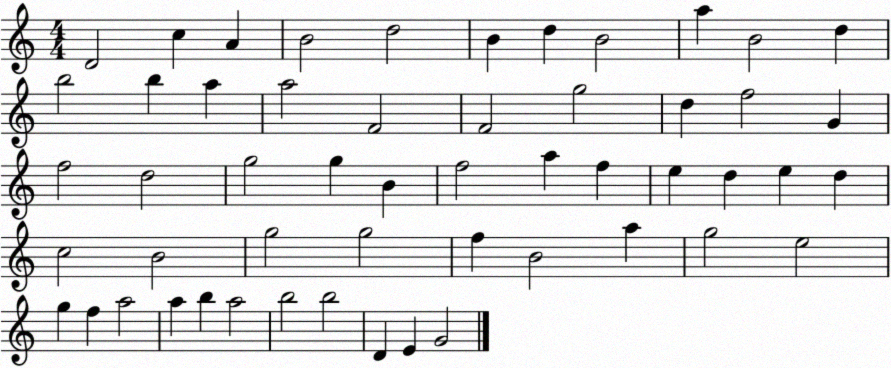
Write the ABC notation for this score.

X:1
T:
M:4/4
L:1/8
K:C
D4 c2 A2 | B4 d4 | B2 d2 B4 | a2 B4 d2 |
b4 b2 a2 | a4 F4 | F4 g4 | d2 f4 G2 |
f4 d4 | g4 g2 B2 | f4 a2 f2 | e2 d2 e2 d2 |
c4 B4 | g4 g4 | f2 B4 a2 | g4 e4 |
g2 f2 a4 | a2 b2 a4 | b4 b4 | D2 E2 G4 |]